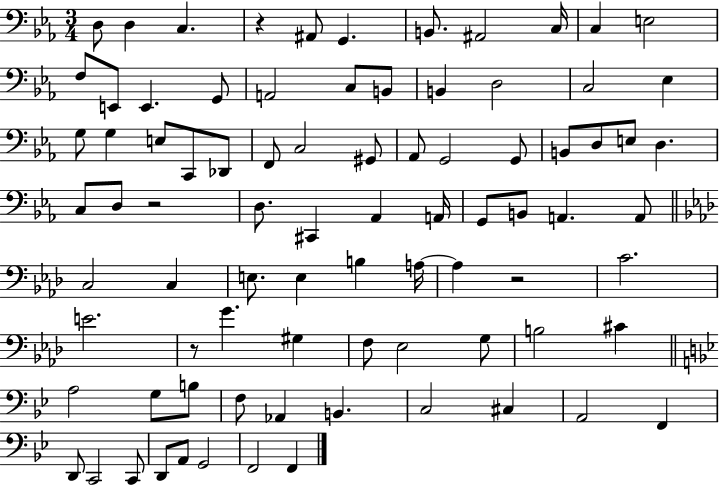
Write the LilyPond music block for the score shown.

{
  \clef bass
  \numericTimeSignature
  \time 3/4
  \key ees \major
  d8 d4 c4. | r4 ais,8 g,4. | b,8. ais,2 c16 | c4 e2 | \break f8 e,8 e,4. g,8 | a,2 c8 b,8 | b,4 d2 | c2 ees4 | \break g8 g4 e8 c,8 des,8 | f,8 c2 gis,8 | aes,8 g,2 g,8 | b,8 d8 e8 d4. | \break c8 d8 r2 | d8. cis,4 aes,4 a,16 | g,8 b,8 a,4. a,8 | \bar "||" \break \key aes \major c2 c4 | e8. e4 b4 a16~ | a4 r2 | c'2. | \break e'2. | r8 g'4. gis4 | f8 ees2 g8 | b2 cis'4 | \break \bar "||" \break \key bes \major a2 g8 b8 | f8 aes,4 b,4. | c2 cis4 | a,2 f,4 | \break d,8 c,2 c,8 | d,8 a,8 g,2 | f,2 f,4 | \bar "|."
}